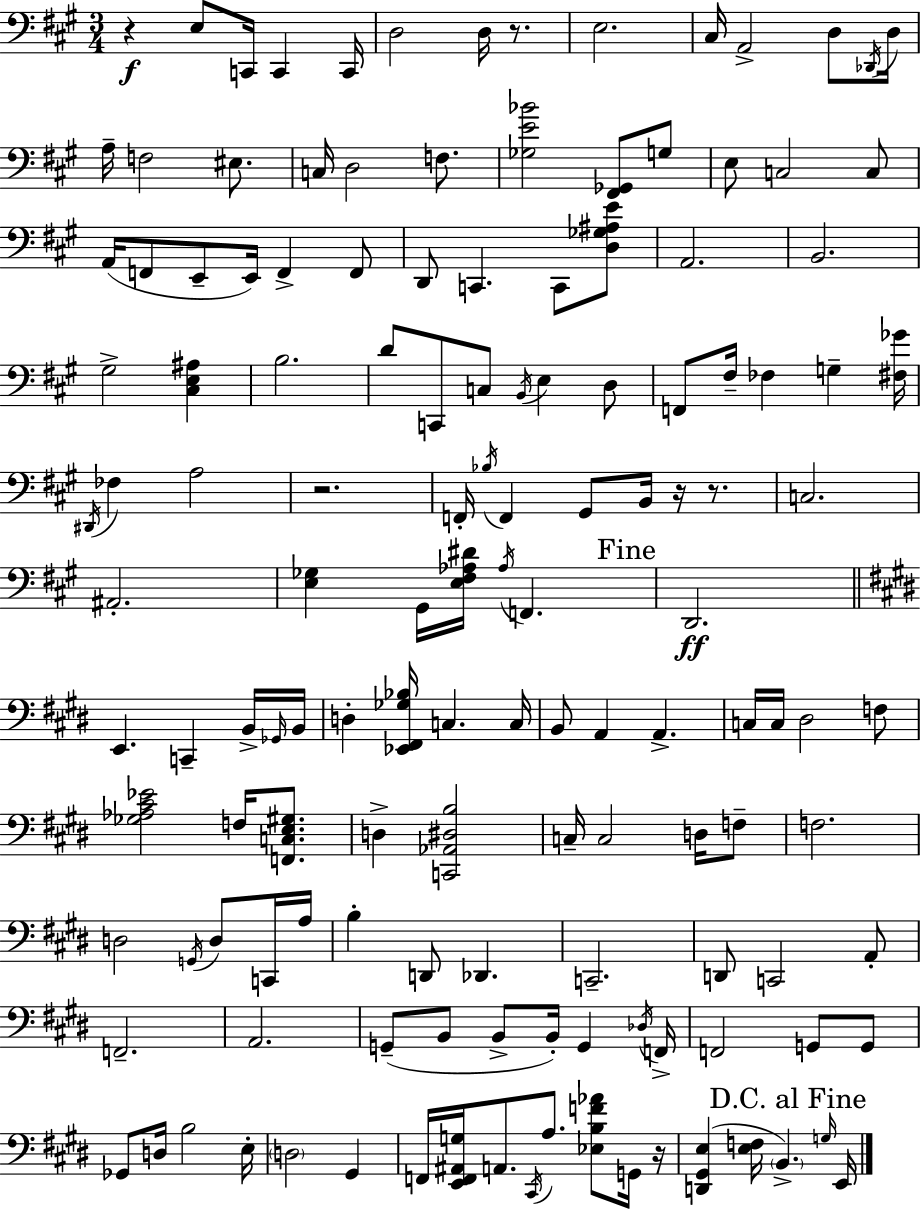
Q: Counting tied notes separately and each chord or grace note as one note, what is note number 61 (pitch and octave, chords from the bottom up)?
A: [E3,Gb3]